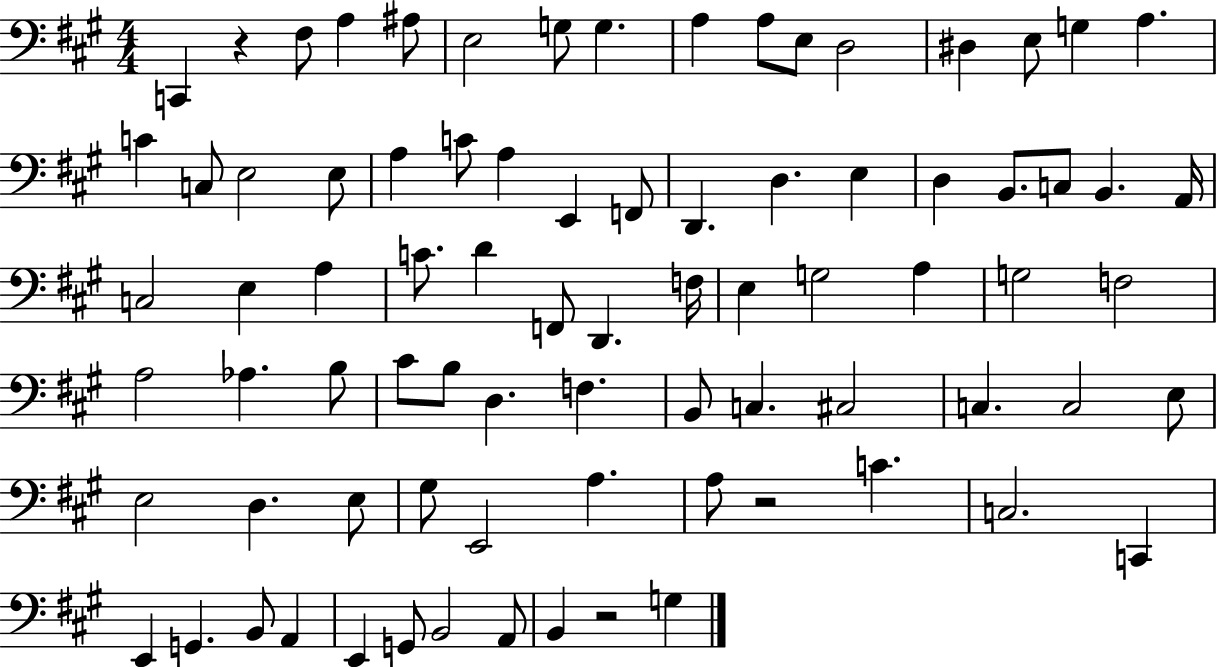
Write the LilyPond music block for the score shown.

{
  \clef bass
  \numericTimeSignature
  \time 4/4
  \key a \major
  c,4 r4 fis8 a4 ais8 | e2 g8 g4. | a4 a8 e8 d2 | dis4 e8 g4 a4. | \break c'4 c8 e2 e8 | a4 c'8 a4 e,4 f,8 | d,4. d4. e4 | d4 b,8. c8 b,4. a,16 | \break c2 e4 a4 | c'8. d'4 f,8 d,4. f16 | e4 g2 a4 | g2 f2 | \break a2 aes4. b8 | cis'8 b8 d4. f4. | b,8 c4. cis2 | c4. c2 e8 | \break e2 d4. e8 | gis8 e,2 a4. | a8 r2 c'4. | c2. c,4 | \break e,4 g,4. b,8 a,4 | e,4 g,8 b,2 a,8 | b,4 r2 g4 | \bar "|."
}